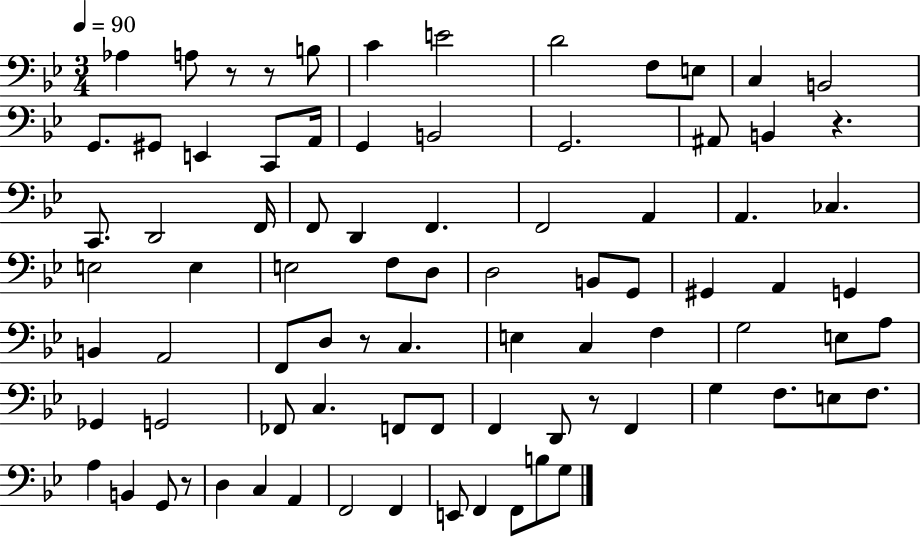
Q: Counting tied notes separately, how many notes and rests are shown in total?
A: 84